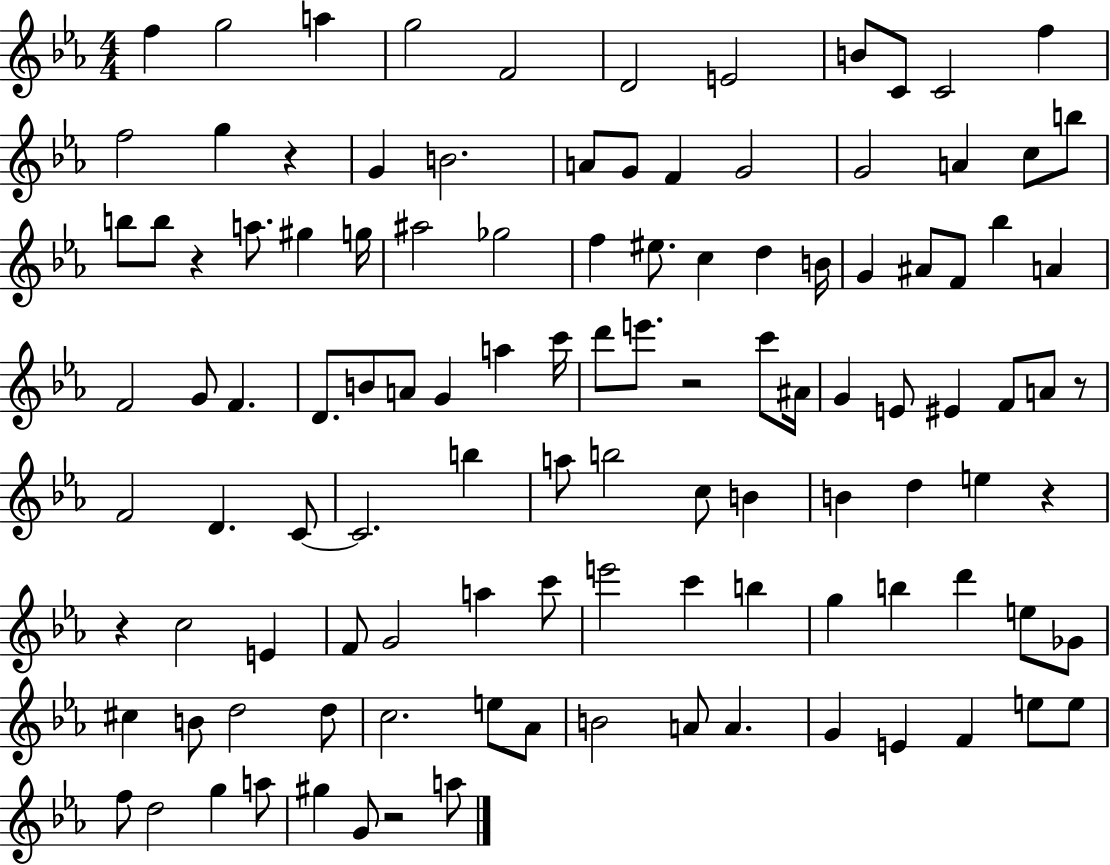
X:1
T:
M:4/4
L:1/8
K:Eb
f2 g4 =a2 | g4 F4 | D4 =E4 | =B C C4 f2 |
f4 g2 z2 | G2 =B6 | =A G F2 G4 | G4 =A2 c =b |
=b =b z2 =a3/2 ^g2 =g/2 | ^a4 _g4 | f2 ^e3/2 c2 d2 =B/2 | G2 ^A F b2 =A2 |
F4 G F3 | D3/2 =B =A G2 =a2 c'/2 | d' =e'3/2 z4 c' ^A/2 | G2 =E ^E2 F =A z |
F4 D3 C- | C6 =b2 | =a =b4 c =B2 | =B2 d2 =e2 z2 |
z2 c4 =E2 | F G4 =a2 c' | =e'4 c'2 =b2 | g2 =b2 d'2 =e _G |
^c2 =B d4 d | c6 =e A | =B4 =A =A3 | G2 =E2 F2 =e =e |
f d4 g2 =a | ^g2 =G z4 =a |]